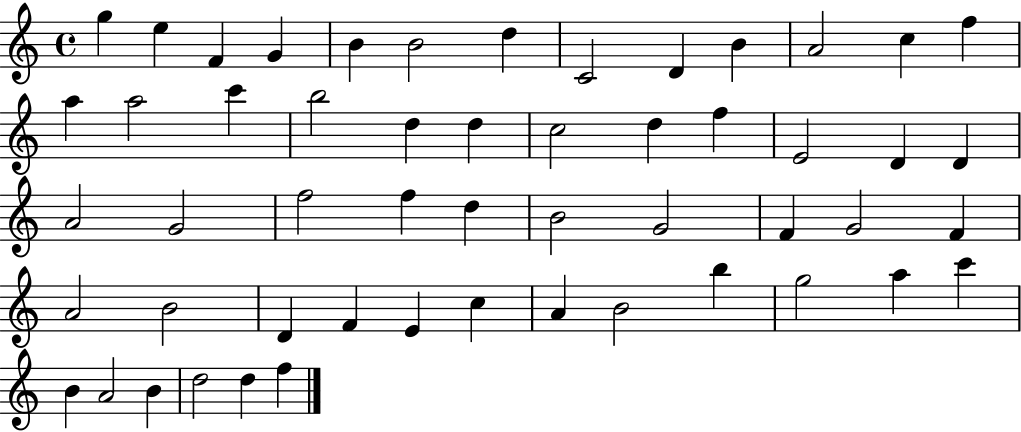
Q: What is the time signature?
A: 4/4